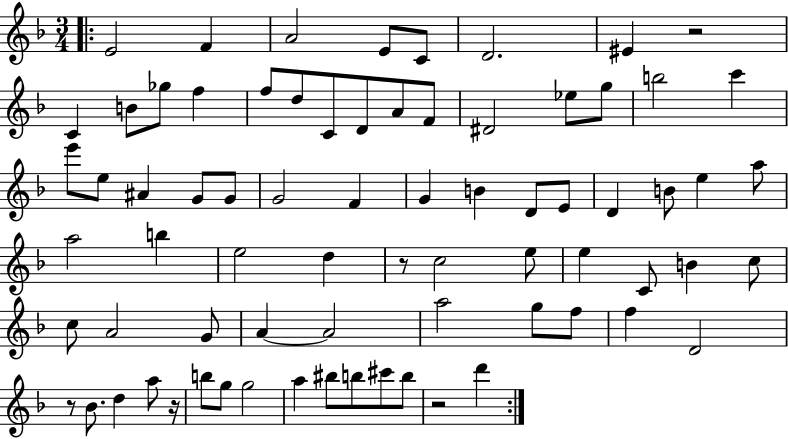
E4/h F4/q A4/h E4/e C4/e D4/h. E#4/q R/h C4/q B4/e Gb5/e F5/q F5/e D5/e C4/e D4/e A4/e F4/e D#4/h Eb5/e G5/e B5/h C6/q E6/e E5/e A#4/q G4/e G4/e G4/h F4/q G4/q B4/q D4/e E4/e D4/q B4/e E5/q A5/e A5/h B5/q E5/h D5/q R/e C5/h E5/e E5/q C4/e B4/q C5/e C5/e A4/h G4/e A4/q A4/h A5/h G5/e F5/e F5/q D4/h R/e Bb4/e. D5/q A5/e R/s B5/e G5/e G5/h A5/q B#5/e B5/e C#6/e B5/e R/h D6/q